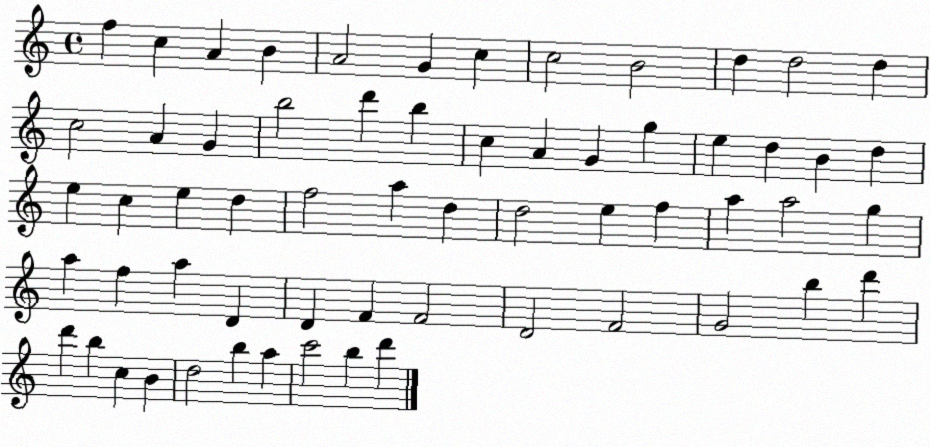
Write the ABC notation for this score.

X:1
T:
M:C
L:1/8
K:C
f2 c2 A2 B2 | A4 G2 c2 | c4 B4 | d2 d4 d2 |
c4 A2 G2 | b4 d'2 b2 | c2 A2 G2 g2 | e2 d2 B2 d2 |
e2 c2 e2 d2 | f4 a2 d2 | d4 e2 f2 | a2 a4 g2 |
a2 f2 a2 D2 | D2 F2 F4 | D4 F4 | G4 b2 d'2 |
d'2 b2 c2 B2 | d4 b2 a2 | c'4 b2 d'2 |]